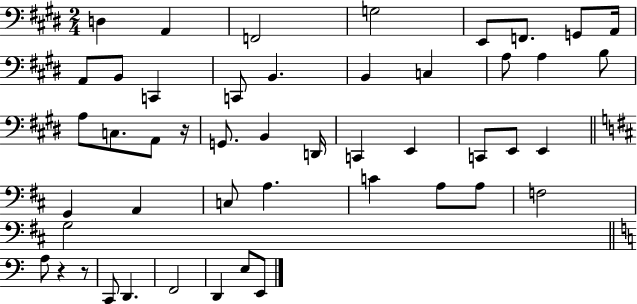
X:1
T:
M:2/4
L:1/8
K:E clef=bass
=D,2 A,,2 | =F,,4 | =G,4 | E,, =F,,3/2 =G,, A,,/2 |
A,, B,, =C,,2 | =C,, B,,3 | B,,2 =C,2 | A, A,2 B, |
A, =C,3/2 A,, z/2 | =G,,3/2 B,,2 =D,,/2 | =C,,2 E,,2 | =C,, E,, E,,2 ||
K:D clef=bass
G,,2 A,,2 | =C, A,3 | =C2 A, A, | =F,4 |
G,4 ||
K:C clef=bass
A, z2 z | C,, D,,3 | F,,4 | D,,2 E, E,, |]